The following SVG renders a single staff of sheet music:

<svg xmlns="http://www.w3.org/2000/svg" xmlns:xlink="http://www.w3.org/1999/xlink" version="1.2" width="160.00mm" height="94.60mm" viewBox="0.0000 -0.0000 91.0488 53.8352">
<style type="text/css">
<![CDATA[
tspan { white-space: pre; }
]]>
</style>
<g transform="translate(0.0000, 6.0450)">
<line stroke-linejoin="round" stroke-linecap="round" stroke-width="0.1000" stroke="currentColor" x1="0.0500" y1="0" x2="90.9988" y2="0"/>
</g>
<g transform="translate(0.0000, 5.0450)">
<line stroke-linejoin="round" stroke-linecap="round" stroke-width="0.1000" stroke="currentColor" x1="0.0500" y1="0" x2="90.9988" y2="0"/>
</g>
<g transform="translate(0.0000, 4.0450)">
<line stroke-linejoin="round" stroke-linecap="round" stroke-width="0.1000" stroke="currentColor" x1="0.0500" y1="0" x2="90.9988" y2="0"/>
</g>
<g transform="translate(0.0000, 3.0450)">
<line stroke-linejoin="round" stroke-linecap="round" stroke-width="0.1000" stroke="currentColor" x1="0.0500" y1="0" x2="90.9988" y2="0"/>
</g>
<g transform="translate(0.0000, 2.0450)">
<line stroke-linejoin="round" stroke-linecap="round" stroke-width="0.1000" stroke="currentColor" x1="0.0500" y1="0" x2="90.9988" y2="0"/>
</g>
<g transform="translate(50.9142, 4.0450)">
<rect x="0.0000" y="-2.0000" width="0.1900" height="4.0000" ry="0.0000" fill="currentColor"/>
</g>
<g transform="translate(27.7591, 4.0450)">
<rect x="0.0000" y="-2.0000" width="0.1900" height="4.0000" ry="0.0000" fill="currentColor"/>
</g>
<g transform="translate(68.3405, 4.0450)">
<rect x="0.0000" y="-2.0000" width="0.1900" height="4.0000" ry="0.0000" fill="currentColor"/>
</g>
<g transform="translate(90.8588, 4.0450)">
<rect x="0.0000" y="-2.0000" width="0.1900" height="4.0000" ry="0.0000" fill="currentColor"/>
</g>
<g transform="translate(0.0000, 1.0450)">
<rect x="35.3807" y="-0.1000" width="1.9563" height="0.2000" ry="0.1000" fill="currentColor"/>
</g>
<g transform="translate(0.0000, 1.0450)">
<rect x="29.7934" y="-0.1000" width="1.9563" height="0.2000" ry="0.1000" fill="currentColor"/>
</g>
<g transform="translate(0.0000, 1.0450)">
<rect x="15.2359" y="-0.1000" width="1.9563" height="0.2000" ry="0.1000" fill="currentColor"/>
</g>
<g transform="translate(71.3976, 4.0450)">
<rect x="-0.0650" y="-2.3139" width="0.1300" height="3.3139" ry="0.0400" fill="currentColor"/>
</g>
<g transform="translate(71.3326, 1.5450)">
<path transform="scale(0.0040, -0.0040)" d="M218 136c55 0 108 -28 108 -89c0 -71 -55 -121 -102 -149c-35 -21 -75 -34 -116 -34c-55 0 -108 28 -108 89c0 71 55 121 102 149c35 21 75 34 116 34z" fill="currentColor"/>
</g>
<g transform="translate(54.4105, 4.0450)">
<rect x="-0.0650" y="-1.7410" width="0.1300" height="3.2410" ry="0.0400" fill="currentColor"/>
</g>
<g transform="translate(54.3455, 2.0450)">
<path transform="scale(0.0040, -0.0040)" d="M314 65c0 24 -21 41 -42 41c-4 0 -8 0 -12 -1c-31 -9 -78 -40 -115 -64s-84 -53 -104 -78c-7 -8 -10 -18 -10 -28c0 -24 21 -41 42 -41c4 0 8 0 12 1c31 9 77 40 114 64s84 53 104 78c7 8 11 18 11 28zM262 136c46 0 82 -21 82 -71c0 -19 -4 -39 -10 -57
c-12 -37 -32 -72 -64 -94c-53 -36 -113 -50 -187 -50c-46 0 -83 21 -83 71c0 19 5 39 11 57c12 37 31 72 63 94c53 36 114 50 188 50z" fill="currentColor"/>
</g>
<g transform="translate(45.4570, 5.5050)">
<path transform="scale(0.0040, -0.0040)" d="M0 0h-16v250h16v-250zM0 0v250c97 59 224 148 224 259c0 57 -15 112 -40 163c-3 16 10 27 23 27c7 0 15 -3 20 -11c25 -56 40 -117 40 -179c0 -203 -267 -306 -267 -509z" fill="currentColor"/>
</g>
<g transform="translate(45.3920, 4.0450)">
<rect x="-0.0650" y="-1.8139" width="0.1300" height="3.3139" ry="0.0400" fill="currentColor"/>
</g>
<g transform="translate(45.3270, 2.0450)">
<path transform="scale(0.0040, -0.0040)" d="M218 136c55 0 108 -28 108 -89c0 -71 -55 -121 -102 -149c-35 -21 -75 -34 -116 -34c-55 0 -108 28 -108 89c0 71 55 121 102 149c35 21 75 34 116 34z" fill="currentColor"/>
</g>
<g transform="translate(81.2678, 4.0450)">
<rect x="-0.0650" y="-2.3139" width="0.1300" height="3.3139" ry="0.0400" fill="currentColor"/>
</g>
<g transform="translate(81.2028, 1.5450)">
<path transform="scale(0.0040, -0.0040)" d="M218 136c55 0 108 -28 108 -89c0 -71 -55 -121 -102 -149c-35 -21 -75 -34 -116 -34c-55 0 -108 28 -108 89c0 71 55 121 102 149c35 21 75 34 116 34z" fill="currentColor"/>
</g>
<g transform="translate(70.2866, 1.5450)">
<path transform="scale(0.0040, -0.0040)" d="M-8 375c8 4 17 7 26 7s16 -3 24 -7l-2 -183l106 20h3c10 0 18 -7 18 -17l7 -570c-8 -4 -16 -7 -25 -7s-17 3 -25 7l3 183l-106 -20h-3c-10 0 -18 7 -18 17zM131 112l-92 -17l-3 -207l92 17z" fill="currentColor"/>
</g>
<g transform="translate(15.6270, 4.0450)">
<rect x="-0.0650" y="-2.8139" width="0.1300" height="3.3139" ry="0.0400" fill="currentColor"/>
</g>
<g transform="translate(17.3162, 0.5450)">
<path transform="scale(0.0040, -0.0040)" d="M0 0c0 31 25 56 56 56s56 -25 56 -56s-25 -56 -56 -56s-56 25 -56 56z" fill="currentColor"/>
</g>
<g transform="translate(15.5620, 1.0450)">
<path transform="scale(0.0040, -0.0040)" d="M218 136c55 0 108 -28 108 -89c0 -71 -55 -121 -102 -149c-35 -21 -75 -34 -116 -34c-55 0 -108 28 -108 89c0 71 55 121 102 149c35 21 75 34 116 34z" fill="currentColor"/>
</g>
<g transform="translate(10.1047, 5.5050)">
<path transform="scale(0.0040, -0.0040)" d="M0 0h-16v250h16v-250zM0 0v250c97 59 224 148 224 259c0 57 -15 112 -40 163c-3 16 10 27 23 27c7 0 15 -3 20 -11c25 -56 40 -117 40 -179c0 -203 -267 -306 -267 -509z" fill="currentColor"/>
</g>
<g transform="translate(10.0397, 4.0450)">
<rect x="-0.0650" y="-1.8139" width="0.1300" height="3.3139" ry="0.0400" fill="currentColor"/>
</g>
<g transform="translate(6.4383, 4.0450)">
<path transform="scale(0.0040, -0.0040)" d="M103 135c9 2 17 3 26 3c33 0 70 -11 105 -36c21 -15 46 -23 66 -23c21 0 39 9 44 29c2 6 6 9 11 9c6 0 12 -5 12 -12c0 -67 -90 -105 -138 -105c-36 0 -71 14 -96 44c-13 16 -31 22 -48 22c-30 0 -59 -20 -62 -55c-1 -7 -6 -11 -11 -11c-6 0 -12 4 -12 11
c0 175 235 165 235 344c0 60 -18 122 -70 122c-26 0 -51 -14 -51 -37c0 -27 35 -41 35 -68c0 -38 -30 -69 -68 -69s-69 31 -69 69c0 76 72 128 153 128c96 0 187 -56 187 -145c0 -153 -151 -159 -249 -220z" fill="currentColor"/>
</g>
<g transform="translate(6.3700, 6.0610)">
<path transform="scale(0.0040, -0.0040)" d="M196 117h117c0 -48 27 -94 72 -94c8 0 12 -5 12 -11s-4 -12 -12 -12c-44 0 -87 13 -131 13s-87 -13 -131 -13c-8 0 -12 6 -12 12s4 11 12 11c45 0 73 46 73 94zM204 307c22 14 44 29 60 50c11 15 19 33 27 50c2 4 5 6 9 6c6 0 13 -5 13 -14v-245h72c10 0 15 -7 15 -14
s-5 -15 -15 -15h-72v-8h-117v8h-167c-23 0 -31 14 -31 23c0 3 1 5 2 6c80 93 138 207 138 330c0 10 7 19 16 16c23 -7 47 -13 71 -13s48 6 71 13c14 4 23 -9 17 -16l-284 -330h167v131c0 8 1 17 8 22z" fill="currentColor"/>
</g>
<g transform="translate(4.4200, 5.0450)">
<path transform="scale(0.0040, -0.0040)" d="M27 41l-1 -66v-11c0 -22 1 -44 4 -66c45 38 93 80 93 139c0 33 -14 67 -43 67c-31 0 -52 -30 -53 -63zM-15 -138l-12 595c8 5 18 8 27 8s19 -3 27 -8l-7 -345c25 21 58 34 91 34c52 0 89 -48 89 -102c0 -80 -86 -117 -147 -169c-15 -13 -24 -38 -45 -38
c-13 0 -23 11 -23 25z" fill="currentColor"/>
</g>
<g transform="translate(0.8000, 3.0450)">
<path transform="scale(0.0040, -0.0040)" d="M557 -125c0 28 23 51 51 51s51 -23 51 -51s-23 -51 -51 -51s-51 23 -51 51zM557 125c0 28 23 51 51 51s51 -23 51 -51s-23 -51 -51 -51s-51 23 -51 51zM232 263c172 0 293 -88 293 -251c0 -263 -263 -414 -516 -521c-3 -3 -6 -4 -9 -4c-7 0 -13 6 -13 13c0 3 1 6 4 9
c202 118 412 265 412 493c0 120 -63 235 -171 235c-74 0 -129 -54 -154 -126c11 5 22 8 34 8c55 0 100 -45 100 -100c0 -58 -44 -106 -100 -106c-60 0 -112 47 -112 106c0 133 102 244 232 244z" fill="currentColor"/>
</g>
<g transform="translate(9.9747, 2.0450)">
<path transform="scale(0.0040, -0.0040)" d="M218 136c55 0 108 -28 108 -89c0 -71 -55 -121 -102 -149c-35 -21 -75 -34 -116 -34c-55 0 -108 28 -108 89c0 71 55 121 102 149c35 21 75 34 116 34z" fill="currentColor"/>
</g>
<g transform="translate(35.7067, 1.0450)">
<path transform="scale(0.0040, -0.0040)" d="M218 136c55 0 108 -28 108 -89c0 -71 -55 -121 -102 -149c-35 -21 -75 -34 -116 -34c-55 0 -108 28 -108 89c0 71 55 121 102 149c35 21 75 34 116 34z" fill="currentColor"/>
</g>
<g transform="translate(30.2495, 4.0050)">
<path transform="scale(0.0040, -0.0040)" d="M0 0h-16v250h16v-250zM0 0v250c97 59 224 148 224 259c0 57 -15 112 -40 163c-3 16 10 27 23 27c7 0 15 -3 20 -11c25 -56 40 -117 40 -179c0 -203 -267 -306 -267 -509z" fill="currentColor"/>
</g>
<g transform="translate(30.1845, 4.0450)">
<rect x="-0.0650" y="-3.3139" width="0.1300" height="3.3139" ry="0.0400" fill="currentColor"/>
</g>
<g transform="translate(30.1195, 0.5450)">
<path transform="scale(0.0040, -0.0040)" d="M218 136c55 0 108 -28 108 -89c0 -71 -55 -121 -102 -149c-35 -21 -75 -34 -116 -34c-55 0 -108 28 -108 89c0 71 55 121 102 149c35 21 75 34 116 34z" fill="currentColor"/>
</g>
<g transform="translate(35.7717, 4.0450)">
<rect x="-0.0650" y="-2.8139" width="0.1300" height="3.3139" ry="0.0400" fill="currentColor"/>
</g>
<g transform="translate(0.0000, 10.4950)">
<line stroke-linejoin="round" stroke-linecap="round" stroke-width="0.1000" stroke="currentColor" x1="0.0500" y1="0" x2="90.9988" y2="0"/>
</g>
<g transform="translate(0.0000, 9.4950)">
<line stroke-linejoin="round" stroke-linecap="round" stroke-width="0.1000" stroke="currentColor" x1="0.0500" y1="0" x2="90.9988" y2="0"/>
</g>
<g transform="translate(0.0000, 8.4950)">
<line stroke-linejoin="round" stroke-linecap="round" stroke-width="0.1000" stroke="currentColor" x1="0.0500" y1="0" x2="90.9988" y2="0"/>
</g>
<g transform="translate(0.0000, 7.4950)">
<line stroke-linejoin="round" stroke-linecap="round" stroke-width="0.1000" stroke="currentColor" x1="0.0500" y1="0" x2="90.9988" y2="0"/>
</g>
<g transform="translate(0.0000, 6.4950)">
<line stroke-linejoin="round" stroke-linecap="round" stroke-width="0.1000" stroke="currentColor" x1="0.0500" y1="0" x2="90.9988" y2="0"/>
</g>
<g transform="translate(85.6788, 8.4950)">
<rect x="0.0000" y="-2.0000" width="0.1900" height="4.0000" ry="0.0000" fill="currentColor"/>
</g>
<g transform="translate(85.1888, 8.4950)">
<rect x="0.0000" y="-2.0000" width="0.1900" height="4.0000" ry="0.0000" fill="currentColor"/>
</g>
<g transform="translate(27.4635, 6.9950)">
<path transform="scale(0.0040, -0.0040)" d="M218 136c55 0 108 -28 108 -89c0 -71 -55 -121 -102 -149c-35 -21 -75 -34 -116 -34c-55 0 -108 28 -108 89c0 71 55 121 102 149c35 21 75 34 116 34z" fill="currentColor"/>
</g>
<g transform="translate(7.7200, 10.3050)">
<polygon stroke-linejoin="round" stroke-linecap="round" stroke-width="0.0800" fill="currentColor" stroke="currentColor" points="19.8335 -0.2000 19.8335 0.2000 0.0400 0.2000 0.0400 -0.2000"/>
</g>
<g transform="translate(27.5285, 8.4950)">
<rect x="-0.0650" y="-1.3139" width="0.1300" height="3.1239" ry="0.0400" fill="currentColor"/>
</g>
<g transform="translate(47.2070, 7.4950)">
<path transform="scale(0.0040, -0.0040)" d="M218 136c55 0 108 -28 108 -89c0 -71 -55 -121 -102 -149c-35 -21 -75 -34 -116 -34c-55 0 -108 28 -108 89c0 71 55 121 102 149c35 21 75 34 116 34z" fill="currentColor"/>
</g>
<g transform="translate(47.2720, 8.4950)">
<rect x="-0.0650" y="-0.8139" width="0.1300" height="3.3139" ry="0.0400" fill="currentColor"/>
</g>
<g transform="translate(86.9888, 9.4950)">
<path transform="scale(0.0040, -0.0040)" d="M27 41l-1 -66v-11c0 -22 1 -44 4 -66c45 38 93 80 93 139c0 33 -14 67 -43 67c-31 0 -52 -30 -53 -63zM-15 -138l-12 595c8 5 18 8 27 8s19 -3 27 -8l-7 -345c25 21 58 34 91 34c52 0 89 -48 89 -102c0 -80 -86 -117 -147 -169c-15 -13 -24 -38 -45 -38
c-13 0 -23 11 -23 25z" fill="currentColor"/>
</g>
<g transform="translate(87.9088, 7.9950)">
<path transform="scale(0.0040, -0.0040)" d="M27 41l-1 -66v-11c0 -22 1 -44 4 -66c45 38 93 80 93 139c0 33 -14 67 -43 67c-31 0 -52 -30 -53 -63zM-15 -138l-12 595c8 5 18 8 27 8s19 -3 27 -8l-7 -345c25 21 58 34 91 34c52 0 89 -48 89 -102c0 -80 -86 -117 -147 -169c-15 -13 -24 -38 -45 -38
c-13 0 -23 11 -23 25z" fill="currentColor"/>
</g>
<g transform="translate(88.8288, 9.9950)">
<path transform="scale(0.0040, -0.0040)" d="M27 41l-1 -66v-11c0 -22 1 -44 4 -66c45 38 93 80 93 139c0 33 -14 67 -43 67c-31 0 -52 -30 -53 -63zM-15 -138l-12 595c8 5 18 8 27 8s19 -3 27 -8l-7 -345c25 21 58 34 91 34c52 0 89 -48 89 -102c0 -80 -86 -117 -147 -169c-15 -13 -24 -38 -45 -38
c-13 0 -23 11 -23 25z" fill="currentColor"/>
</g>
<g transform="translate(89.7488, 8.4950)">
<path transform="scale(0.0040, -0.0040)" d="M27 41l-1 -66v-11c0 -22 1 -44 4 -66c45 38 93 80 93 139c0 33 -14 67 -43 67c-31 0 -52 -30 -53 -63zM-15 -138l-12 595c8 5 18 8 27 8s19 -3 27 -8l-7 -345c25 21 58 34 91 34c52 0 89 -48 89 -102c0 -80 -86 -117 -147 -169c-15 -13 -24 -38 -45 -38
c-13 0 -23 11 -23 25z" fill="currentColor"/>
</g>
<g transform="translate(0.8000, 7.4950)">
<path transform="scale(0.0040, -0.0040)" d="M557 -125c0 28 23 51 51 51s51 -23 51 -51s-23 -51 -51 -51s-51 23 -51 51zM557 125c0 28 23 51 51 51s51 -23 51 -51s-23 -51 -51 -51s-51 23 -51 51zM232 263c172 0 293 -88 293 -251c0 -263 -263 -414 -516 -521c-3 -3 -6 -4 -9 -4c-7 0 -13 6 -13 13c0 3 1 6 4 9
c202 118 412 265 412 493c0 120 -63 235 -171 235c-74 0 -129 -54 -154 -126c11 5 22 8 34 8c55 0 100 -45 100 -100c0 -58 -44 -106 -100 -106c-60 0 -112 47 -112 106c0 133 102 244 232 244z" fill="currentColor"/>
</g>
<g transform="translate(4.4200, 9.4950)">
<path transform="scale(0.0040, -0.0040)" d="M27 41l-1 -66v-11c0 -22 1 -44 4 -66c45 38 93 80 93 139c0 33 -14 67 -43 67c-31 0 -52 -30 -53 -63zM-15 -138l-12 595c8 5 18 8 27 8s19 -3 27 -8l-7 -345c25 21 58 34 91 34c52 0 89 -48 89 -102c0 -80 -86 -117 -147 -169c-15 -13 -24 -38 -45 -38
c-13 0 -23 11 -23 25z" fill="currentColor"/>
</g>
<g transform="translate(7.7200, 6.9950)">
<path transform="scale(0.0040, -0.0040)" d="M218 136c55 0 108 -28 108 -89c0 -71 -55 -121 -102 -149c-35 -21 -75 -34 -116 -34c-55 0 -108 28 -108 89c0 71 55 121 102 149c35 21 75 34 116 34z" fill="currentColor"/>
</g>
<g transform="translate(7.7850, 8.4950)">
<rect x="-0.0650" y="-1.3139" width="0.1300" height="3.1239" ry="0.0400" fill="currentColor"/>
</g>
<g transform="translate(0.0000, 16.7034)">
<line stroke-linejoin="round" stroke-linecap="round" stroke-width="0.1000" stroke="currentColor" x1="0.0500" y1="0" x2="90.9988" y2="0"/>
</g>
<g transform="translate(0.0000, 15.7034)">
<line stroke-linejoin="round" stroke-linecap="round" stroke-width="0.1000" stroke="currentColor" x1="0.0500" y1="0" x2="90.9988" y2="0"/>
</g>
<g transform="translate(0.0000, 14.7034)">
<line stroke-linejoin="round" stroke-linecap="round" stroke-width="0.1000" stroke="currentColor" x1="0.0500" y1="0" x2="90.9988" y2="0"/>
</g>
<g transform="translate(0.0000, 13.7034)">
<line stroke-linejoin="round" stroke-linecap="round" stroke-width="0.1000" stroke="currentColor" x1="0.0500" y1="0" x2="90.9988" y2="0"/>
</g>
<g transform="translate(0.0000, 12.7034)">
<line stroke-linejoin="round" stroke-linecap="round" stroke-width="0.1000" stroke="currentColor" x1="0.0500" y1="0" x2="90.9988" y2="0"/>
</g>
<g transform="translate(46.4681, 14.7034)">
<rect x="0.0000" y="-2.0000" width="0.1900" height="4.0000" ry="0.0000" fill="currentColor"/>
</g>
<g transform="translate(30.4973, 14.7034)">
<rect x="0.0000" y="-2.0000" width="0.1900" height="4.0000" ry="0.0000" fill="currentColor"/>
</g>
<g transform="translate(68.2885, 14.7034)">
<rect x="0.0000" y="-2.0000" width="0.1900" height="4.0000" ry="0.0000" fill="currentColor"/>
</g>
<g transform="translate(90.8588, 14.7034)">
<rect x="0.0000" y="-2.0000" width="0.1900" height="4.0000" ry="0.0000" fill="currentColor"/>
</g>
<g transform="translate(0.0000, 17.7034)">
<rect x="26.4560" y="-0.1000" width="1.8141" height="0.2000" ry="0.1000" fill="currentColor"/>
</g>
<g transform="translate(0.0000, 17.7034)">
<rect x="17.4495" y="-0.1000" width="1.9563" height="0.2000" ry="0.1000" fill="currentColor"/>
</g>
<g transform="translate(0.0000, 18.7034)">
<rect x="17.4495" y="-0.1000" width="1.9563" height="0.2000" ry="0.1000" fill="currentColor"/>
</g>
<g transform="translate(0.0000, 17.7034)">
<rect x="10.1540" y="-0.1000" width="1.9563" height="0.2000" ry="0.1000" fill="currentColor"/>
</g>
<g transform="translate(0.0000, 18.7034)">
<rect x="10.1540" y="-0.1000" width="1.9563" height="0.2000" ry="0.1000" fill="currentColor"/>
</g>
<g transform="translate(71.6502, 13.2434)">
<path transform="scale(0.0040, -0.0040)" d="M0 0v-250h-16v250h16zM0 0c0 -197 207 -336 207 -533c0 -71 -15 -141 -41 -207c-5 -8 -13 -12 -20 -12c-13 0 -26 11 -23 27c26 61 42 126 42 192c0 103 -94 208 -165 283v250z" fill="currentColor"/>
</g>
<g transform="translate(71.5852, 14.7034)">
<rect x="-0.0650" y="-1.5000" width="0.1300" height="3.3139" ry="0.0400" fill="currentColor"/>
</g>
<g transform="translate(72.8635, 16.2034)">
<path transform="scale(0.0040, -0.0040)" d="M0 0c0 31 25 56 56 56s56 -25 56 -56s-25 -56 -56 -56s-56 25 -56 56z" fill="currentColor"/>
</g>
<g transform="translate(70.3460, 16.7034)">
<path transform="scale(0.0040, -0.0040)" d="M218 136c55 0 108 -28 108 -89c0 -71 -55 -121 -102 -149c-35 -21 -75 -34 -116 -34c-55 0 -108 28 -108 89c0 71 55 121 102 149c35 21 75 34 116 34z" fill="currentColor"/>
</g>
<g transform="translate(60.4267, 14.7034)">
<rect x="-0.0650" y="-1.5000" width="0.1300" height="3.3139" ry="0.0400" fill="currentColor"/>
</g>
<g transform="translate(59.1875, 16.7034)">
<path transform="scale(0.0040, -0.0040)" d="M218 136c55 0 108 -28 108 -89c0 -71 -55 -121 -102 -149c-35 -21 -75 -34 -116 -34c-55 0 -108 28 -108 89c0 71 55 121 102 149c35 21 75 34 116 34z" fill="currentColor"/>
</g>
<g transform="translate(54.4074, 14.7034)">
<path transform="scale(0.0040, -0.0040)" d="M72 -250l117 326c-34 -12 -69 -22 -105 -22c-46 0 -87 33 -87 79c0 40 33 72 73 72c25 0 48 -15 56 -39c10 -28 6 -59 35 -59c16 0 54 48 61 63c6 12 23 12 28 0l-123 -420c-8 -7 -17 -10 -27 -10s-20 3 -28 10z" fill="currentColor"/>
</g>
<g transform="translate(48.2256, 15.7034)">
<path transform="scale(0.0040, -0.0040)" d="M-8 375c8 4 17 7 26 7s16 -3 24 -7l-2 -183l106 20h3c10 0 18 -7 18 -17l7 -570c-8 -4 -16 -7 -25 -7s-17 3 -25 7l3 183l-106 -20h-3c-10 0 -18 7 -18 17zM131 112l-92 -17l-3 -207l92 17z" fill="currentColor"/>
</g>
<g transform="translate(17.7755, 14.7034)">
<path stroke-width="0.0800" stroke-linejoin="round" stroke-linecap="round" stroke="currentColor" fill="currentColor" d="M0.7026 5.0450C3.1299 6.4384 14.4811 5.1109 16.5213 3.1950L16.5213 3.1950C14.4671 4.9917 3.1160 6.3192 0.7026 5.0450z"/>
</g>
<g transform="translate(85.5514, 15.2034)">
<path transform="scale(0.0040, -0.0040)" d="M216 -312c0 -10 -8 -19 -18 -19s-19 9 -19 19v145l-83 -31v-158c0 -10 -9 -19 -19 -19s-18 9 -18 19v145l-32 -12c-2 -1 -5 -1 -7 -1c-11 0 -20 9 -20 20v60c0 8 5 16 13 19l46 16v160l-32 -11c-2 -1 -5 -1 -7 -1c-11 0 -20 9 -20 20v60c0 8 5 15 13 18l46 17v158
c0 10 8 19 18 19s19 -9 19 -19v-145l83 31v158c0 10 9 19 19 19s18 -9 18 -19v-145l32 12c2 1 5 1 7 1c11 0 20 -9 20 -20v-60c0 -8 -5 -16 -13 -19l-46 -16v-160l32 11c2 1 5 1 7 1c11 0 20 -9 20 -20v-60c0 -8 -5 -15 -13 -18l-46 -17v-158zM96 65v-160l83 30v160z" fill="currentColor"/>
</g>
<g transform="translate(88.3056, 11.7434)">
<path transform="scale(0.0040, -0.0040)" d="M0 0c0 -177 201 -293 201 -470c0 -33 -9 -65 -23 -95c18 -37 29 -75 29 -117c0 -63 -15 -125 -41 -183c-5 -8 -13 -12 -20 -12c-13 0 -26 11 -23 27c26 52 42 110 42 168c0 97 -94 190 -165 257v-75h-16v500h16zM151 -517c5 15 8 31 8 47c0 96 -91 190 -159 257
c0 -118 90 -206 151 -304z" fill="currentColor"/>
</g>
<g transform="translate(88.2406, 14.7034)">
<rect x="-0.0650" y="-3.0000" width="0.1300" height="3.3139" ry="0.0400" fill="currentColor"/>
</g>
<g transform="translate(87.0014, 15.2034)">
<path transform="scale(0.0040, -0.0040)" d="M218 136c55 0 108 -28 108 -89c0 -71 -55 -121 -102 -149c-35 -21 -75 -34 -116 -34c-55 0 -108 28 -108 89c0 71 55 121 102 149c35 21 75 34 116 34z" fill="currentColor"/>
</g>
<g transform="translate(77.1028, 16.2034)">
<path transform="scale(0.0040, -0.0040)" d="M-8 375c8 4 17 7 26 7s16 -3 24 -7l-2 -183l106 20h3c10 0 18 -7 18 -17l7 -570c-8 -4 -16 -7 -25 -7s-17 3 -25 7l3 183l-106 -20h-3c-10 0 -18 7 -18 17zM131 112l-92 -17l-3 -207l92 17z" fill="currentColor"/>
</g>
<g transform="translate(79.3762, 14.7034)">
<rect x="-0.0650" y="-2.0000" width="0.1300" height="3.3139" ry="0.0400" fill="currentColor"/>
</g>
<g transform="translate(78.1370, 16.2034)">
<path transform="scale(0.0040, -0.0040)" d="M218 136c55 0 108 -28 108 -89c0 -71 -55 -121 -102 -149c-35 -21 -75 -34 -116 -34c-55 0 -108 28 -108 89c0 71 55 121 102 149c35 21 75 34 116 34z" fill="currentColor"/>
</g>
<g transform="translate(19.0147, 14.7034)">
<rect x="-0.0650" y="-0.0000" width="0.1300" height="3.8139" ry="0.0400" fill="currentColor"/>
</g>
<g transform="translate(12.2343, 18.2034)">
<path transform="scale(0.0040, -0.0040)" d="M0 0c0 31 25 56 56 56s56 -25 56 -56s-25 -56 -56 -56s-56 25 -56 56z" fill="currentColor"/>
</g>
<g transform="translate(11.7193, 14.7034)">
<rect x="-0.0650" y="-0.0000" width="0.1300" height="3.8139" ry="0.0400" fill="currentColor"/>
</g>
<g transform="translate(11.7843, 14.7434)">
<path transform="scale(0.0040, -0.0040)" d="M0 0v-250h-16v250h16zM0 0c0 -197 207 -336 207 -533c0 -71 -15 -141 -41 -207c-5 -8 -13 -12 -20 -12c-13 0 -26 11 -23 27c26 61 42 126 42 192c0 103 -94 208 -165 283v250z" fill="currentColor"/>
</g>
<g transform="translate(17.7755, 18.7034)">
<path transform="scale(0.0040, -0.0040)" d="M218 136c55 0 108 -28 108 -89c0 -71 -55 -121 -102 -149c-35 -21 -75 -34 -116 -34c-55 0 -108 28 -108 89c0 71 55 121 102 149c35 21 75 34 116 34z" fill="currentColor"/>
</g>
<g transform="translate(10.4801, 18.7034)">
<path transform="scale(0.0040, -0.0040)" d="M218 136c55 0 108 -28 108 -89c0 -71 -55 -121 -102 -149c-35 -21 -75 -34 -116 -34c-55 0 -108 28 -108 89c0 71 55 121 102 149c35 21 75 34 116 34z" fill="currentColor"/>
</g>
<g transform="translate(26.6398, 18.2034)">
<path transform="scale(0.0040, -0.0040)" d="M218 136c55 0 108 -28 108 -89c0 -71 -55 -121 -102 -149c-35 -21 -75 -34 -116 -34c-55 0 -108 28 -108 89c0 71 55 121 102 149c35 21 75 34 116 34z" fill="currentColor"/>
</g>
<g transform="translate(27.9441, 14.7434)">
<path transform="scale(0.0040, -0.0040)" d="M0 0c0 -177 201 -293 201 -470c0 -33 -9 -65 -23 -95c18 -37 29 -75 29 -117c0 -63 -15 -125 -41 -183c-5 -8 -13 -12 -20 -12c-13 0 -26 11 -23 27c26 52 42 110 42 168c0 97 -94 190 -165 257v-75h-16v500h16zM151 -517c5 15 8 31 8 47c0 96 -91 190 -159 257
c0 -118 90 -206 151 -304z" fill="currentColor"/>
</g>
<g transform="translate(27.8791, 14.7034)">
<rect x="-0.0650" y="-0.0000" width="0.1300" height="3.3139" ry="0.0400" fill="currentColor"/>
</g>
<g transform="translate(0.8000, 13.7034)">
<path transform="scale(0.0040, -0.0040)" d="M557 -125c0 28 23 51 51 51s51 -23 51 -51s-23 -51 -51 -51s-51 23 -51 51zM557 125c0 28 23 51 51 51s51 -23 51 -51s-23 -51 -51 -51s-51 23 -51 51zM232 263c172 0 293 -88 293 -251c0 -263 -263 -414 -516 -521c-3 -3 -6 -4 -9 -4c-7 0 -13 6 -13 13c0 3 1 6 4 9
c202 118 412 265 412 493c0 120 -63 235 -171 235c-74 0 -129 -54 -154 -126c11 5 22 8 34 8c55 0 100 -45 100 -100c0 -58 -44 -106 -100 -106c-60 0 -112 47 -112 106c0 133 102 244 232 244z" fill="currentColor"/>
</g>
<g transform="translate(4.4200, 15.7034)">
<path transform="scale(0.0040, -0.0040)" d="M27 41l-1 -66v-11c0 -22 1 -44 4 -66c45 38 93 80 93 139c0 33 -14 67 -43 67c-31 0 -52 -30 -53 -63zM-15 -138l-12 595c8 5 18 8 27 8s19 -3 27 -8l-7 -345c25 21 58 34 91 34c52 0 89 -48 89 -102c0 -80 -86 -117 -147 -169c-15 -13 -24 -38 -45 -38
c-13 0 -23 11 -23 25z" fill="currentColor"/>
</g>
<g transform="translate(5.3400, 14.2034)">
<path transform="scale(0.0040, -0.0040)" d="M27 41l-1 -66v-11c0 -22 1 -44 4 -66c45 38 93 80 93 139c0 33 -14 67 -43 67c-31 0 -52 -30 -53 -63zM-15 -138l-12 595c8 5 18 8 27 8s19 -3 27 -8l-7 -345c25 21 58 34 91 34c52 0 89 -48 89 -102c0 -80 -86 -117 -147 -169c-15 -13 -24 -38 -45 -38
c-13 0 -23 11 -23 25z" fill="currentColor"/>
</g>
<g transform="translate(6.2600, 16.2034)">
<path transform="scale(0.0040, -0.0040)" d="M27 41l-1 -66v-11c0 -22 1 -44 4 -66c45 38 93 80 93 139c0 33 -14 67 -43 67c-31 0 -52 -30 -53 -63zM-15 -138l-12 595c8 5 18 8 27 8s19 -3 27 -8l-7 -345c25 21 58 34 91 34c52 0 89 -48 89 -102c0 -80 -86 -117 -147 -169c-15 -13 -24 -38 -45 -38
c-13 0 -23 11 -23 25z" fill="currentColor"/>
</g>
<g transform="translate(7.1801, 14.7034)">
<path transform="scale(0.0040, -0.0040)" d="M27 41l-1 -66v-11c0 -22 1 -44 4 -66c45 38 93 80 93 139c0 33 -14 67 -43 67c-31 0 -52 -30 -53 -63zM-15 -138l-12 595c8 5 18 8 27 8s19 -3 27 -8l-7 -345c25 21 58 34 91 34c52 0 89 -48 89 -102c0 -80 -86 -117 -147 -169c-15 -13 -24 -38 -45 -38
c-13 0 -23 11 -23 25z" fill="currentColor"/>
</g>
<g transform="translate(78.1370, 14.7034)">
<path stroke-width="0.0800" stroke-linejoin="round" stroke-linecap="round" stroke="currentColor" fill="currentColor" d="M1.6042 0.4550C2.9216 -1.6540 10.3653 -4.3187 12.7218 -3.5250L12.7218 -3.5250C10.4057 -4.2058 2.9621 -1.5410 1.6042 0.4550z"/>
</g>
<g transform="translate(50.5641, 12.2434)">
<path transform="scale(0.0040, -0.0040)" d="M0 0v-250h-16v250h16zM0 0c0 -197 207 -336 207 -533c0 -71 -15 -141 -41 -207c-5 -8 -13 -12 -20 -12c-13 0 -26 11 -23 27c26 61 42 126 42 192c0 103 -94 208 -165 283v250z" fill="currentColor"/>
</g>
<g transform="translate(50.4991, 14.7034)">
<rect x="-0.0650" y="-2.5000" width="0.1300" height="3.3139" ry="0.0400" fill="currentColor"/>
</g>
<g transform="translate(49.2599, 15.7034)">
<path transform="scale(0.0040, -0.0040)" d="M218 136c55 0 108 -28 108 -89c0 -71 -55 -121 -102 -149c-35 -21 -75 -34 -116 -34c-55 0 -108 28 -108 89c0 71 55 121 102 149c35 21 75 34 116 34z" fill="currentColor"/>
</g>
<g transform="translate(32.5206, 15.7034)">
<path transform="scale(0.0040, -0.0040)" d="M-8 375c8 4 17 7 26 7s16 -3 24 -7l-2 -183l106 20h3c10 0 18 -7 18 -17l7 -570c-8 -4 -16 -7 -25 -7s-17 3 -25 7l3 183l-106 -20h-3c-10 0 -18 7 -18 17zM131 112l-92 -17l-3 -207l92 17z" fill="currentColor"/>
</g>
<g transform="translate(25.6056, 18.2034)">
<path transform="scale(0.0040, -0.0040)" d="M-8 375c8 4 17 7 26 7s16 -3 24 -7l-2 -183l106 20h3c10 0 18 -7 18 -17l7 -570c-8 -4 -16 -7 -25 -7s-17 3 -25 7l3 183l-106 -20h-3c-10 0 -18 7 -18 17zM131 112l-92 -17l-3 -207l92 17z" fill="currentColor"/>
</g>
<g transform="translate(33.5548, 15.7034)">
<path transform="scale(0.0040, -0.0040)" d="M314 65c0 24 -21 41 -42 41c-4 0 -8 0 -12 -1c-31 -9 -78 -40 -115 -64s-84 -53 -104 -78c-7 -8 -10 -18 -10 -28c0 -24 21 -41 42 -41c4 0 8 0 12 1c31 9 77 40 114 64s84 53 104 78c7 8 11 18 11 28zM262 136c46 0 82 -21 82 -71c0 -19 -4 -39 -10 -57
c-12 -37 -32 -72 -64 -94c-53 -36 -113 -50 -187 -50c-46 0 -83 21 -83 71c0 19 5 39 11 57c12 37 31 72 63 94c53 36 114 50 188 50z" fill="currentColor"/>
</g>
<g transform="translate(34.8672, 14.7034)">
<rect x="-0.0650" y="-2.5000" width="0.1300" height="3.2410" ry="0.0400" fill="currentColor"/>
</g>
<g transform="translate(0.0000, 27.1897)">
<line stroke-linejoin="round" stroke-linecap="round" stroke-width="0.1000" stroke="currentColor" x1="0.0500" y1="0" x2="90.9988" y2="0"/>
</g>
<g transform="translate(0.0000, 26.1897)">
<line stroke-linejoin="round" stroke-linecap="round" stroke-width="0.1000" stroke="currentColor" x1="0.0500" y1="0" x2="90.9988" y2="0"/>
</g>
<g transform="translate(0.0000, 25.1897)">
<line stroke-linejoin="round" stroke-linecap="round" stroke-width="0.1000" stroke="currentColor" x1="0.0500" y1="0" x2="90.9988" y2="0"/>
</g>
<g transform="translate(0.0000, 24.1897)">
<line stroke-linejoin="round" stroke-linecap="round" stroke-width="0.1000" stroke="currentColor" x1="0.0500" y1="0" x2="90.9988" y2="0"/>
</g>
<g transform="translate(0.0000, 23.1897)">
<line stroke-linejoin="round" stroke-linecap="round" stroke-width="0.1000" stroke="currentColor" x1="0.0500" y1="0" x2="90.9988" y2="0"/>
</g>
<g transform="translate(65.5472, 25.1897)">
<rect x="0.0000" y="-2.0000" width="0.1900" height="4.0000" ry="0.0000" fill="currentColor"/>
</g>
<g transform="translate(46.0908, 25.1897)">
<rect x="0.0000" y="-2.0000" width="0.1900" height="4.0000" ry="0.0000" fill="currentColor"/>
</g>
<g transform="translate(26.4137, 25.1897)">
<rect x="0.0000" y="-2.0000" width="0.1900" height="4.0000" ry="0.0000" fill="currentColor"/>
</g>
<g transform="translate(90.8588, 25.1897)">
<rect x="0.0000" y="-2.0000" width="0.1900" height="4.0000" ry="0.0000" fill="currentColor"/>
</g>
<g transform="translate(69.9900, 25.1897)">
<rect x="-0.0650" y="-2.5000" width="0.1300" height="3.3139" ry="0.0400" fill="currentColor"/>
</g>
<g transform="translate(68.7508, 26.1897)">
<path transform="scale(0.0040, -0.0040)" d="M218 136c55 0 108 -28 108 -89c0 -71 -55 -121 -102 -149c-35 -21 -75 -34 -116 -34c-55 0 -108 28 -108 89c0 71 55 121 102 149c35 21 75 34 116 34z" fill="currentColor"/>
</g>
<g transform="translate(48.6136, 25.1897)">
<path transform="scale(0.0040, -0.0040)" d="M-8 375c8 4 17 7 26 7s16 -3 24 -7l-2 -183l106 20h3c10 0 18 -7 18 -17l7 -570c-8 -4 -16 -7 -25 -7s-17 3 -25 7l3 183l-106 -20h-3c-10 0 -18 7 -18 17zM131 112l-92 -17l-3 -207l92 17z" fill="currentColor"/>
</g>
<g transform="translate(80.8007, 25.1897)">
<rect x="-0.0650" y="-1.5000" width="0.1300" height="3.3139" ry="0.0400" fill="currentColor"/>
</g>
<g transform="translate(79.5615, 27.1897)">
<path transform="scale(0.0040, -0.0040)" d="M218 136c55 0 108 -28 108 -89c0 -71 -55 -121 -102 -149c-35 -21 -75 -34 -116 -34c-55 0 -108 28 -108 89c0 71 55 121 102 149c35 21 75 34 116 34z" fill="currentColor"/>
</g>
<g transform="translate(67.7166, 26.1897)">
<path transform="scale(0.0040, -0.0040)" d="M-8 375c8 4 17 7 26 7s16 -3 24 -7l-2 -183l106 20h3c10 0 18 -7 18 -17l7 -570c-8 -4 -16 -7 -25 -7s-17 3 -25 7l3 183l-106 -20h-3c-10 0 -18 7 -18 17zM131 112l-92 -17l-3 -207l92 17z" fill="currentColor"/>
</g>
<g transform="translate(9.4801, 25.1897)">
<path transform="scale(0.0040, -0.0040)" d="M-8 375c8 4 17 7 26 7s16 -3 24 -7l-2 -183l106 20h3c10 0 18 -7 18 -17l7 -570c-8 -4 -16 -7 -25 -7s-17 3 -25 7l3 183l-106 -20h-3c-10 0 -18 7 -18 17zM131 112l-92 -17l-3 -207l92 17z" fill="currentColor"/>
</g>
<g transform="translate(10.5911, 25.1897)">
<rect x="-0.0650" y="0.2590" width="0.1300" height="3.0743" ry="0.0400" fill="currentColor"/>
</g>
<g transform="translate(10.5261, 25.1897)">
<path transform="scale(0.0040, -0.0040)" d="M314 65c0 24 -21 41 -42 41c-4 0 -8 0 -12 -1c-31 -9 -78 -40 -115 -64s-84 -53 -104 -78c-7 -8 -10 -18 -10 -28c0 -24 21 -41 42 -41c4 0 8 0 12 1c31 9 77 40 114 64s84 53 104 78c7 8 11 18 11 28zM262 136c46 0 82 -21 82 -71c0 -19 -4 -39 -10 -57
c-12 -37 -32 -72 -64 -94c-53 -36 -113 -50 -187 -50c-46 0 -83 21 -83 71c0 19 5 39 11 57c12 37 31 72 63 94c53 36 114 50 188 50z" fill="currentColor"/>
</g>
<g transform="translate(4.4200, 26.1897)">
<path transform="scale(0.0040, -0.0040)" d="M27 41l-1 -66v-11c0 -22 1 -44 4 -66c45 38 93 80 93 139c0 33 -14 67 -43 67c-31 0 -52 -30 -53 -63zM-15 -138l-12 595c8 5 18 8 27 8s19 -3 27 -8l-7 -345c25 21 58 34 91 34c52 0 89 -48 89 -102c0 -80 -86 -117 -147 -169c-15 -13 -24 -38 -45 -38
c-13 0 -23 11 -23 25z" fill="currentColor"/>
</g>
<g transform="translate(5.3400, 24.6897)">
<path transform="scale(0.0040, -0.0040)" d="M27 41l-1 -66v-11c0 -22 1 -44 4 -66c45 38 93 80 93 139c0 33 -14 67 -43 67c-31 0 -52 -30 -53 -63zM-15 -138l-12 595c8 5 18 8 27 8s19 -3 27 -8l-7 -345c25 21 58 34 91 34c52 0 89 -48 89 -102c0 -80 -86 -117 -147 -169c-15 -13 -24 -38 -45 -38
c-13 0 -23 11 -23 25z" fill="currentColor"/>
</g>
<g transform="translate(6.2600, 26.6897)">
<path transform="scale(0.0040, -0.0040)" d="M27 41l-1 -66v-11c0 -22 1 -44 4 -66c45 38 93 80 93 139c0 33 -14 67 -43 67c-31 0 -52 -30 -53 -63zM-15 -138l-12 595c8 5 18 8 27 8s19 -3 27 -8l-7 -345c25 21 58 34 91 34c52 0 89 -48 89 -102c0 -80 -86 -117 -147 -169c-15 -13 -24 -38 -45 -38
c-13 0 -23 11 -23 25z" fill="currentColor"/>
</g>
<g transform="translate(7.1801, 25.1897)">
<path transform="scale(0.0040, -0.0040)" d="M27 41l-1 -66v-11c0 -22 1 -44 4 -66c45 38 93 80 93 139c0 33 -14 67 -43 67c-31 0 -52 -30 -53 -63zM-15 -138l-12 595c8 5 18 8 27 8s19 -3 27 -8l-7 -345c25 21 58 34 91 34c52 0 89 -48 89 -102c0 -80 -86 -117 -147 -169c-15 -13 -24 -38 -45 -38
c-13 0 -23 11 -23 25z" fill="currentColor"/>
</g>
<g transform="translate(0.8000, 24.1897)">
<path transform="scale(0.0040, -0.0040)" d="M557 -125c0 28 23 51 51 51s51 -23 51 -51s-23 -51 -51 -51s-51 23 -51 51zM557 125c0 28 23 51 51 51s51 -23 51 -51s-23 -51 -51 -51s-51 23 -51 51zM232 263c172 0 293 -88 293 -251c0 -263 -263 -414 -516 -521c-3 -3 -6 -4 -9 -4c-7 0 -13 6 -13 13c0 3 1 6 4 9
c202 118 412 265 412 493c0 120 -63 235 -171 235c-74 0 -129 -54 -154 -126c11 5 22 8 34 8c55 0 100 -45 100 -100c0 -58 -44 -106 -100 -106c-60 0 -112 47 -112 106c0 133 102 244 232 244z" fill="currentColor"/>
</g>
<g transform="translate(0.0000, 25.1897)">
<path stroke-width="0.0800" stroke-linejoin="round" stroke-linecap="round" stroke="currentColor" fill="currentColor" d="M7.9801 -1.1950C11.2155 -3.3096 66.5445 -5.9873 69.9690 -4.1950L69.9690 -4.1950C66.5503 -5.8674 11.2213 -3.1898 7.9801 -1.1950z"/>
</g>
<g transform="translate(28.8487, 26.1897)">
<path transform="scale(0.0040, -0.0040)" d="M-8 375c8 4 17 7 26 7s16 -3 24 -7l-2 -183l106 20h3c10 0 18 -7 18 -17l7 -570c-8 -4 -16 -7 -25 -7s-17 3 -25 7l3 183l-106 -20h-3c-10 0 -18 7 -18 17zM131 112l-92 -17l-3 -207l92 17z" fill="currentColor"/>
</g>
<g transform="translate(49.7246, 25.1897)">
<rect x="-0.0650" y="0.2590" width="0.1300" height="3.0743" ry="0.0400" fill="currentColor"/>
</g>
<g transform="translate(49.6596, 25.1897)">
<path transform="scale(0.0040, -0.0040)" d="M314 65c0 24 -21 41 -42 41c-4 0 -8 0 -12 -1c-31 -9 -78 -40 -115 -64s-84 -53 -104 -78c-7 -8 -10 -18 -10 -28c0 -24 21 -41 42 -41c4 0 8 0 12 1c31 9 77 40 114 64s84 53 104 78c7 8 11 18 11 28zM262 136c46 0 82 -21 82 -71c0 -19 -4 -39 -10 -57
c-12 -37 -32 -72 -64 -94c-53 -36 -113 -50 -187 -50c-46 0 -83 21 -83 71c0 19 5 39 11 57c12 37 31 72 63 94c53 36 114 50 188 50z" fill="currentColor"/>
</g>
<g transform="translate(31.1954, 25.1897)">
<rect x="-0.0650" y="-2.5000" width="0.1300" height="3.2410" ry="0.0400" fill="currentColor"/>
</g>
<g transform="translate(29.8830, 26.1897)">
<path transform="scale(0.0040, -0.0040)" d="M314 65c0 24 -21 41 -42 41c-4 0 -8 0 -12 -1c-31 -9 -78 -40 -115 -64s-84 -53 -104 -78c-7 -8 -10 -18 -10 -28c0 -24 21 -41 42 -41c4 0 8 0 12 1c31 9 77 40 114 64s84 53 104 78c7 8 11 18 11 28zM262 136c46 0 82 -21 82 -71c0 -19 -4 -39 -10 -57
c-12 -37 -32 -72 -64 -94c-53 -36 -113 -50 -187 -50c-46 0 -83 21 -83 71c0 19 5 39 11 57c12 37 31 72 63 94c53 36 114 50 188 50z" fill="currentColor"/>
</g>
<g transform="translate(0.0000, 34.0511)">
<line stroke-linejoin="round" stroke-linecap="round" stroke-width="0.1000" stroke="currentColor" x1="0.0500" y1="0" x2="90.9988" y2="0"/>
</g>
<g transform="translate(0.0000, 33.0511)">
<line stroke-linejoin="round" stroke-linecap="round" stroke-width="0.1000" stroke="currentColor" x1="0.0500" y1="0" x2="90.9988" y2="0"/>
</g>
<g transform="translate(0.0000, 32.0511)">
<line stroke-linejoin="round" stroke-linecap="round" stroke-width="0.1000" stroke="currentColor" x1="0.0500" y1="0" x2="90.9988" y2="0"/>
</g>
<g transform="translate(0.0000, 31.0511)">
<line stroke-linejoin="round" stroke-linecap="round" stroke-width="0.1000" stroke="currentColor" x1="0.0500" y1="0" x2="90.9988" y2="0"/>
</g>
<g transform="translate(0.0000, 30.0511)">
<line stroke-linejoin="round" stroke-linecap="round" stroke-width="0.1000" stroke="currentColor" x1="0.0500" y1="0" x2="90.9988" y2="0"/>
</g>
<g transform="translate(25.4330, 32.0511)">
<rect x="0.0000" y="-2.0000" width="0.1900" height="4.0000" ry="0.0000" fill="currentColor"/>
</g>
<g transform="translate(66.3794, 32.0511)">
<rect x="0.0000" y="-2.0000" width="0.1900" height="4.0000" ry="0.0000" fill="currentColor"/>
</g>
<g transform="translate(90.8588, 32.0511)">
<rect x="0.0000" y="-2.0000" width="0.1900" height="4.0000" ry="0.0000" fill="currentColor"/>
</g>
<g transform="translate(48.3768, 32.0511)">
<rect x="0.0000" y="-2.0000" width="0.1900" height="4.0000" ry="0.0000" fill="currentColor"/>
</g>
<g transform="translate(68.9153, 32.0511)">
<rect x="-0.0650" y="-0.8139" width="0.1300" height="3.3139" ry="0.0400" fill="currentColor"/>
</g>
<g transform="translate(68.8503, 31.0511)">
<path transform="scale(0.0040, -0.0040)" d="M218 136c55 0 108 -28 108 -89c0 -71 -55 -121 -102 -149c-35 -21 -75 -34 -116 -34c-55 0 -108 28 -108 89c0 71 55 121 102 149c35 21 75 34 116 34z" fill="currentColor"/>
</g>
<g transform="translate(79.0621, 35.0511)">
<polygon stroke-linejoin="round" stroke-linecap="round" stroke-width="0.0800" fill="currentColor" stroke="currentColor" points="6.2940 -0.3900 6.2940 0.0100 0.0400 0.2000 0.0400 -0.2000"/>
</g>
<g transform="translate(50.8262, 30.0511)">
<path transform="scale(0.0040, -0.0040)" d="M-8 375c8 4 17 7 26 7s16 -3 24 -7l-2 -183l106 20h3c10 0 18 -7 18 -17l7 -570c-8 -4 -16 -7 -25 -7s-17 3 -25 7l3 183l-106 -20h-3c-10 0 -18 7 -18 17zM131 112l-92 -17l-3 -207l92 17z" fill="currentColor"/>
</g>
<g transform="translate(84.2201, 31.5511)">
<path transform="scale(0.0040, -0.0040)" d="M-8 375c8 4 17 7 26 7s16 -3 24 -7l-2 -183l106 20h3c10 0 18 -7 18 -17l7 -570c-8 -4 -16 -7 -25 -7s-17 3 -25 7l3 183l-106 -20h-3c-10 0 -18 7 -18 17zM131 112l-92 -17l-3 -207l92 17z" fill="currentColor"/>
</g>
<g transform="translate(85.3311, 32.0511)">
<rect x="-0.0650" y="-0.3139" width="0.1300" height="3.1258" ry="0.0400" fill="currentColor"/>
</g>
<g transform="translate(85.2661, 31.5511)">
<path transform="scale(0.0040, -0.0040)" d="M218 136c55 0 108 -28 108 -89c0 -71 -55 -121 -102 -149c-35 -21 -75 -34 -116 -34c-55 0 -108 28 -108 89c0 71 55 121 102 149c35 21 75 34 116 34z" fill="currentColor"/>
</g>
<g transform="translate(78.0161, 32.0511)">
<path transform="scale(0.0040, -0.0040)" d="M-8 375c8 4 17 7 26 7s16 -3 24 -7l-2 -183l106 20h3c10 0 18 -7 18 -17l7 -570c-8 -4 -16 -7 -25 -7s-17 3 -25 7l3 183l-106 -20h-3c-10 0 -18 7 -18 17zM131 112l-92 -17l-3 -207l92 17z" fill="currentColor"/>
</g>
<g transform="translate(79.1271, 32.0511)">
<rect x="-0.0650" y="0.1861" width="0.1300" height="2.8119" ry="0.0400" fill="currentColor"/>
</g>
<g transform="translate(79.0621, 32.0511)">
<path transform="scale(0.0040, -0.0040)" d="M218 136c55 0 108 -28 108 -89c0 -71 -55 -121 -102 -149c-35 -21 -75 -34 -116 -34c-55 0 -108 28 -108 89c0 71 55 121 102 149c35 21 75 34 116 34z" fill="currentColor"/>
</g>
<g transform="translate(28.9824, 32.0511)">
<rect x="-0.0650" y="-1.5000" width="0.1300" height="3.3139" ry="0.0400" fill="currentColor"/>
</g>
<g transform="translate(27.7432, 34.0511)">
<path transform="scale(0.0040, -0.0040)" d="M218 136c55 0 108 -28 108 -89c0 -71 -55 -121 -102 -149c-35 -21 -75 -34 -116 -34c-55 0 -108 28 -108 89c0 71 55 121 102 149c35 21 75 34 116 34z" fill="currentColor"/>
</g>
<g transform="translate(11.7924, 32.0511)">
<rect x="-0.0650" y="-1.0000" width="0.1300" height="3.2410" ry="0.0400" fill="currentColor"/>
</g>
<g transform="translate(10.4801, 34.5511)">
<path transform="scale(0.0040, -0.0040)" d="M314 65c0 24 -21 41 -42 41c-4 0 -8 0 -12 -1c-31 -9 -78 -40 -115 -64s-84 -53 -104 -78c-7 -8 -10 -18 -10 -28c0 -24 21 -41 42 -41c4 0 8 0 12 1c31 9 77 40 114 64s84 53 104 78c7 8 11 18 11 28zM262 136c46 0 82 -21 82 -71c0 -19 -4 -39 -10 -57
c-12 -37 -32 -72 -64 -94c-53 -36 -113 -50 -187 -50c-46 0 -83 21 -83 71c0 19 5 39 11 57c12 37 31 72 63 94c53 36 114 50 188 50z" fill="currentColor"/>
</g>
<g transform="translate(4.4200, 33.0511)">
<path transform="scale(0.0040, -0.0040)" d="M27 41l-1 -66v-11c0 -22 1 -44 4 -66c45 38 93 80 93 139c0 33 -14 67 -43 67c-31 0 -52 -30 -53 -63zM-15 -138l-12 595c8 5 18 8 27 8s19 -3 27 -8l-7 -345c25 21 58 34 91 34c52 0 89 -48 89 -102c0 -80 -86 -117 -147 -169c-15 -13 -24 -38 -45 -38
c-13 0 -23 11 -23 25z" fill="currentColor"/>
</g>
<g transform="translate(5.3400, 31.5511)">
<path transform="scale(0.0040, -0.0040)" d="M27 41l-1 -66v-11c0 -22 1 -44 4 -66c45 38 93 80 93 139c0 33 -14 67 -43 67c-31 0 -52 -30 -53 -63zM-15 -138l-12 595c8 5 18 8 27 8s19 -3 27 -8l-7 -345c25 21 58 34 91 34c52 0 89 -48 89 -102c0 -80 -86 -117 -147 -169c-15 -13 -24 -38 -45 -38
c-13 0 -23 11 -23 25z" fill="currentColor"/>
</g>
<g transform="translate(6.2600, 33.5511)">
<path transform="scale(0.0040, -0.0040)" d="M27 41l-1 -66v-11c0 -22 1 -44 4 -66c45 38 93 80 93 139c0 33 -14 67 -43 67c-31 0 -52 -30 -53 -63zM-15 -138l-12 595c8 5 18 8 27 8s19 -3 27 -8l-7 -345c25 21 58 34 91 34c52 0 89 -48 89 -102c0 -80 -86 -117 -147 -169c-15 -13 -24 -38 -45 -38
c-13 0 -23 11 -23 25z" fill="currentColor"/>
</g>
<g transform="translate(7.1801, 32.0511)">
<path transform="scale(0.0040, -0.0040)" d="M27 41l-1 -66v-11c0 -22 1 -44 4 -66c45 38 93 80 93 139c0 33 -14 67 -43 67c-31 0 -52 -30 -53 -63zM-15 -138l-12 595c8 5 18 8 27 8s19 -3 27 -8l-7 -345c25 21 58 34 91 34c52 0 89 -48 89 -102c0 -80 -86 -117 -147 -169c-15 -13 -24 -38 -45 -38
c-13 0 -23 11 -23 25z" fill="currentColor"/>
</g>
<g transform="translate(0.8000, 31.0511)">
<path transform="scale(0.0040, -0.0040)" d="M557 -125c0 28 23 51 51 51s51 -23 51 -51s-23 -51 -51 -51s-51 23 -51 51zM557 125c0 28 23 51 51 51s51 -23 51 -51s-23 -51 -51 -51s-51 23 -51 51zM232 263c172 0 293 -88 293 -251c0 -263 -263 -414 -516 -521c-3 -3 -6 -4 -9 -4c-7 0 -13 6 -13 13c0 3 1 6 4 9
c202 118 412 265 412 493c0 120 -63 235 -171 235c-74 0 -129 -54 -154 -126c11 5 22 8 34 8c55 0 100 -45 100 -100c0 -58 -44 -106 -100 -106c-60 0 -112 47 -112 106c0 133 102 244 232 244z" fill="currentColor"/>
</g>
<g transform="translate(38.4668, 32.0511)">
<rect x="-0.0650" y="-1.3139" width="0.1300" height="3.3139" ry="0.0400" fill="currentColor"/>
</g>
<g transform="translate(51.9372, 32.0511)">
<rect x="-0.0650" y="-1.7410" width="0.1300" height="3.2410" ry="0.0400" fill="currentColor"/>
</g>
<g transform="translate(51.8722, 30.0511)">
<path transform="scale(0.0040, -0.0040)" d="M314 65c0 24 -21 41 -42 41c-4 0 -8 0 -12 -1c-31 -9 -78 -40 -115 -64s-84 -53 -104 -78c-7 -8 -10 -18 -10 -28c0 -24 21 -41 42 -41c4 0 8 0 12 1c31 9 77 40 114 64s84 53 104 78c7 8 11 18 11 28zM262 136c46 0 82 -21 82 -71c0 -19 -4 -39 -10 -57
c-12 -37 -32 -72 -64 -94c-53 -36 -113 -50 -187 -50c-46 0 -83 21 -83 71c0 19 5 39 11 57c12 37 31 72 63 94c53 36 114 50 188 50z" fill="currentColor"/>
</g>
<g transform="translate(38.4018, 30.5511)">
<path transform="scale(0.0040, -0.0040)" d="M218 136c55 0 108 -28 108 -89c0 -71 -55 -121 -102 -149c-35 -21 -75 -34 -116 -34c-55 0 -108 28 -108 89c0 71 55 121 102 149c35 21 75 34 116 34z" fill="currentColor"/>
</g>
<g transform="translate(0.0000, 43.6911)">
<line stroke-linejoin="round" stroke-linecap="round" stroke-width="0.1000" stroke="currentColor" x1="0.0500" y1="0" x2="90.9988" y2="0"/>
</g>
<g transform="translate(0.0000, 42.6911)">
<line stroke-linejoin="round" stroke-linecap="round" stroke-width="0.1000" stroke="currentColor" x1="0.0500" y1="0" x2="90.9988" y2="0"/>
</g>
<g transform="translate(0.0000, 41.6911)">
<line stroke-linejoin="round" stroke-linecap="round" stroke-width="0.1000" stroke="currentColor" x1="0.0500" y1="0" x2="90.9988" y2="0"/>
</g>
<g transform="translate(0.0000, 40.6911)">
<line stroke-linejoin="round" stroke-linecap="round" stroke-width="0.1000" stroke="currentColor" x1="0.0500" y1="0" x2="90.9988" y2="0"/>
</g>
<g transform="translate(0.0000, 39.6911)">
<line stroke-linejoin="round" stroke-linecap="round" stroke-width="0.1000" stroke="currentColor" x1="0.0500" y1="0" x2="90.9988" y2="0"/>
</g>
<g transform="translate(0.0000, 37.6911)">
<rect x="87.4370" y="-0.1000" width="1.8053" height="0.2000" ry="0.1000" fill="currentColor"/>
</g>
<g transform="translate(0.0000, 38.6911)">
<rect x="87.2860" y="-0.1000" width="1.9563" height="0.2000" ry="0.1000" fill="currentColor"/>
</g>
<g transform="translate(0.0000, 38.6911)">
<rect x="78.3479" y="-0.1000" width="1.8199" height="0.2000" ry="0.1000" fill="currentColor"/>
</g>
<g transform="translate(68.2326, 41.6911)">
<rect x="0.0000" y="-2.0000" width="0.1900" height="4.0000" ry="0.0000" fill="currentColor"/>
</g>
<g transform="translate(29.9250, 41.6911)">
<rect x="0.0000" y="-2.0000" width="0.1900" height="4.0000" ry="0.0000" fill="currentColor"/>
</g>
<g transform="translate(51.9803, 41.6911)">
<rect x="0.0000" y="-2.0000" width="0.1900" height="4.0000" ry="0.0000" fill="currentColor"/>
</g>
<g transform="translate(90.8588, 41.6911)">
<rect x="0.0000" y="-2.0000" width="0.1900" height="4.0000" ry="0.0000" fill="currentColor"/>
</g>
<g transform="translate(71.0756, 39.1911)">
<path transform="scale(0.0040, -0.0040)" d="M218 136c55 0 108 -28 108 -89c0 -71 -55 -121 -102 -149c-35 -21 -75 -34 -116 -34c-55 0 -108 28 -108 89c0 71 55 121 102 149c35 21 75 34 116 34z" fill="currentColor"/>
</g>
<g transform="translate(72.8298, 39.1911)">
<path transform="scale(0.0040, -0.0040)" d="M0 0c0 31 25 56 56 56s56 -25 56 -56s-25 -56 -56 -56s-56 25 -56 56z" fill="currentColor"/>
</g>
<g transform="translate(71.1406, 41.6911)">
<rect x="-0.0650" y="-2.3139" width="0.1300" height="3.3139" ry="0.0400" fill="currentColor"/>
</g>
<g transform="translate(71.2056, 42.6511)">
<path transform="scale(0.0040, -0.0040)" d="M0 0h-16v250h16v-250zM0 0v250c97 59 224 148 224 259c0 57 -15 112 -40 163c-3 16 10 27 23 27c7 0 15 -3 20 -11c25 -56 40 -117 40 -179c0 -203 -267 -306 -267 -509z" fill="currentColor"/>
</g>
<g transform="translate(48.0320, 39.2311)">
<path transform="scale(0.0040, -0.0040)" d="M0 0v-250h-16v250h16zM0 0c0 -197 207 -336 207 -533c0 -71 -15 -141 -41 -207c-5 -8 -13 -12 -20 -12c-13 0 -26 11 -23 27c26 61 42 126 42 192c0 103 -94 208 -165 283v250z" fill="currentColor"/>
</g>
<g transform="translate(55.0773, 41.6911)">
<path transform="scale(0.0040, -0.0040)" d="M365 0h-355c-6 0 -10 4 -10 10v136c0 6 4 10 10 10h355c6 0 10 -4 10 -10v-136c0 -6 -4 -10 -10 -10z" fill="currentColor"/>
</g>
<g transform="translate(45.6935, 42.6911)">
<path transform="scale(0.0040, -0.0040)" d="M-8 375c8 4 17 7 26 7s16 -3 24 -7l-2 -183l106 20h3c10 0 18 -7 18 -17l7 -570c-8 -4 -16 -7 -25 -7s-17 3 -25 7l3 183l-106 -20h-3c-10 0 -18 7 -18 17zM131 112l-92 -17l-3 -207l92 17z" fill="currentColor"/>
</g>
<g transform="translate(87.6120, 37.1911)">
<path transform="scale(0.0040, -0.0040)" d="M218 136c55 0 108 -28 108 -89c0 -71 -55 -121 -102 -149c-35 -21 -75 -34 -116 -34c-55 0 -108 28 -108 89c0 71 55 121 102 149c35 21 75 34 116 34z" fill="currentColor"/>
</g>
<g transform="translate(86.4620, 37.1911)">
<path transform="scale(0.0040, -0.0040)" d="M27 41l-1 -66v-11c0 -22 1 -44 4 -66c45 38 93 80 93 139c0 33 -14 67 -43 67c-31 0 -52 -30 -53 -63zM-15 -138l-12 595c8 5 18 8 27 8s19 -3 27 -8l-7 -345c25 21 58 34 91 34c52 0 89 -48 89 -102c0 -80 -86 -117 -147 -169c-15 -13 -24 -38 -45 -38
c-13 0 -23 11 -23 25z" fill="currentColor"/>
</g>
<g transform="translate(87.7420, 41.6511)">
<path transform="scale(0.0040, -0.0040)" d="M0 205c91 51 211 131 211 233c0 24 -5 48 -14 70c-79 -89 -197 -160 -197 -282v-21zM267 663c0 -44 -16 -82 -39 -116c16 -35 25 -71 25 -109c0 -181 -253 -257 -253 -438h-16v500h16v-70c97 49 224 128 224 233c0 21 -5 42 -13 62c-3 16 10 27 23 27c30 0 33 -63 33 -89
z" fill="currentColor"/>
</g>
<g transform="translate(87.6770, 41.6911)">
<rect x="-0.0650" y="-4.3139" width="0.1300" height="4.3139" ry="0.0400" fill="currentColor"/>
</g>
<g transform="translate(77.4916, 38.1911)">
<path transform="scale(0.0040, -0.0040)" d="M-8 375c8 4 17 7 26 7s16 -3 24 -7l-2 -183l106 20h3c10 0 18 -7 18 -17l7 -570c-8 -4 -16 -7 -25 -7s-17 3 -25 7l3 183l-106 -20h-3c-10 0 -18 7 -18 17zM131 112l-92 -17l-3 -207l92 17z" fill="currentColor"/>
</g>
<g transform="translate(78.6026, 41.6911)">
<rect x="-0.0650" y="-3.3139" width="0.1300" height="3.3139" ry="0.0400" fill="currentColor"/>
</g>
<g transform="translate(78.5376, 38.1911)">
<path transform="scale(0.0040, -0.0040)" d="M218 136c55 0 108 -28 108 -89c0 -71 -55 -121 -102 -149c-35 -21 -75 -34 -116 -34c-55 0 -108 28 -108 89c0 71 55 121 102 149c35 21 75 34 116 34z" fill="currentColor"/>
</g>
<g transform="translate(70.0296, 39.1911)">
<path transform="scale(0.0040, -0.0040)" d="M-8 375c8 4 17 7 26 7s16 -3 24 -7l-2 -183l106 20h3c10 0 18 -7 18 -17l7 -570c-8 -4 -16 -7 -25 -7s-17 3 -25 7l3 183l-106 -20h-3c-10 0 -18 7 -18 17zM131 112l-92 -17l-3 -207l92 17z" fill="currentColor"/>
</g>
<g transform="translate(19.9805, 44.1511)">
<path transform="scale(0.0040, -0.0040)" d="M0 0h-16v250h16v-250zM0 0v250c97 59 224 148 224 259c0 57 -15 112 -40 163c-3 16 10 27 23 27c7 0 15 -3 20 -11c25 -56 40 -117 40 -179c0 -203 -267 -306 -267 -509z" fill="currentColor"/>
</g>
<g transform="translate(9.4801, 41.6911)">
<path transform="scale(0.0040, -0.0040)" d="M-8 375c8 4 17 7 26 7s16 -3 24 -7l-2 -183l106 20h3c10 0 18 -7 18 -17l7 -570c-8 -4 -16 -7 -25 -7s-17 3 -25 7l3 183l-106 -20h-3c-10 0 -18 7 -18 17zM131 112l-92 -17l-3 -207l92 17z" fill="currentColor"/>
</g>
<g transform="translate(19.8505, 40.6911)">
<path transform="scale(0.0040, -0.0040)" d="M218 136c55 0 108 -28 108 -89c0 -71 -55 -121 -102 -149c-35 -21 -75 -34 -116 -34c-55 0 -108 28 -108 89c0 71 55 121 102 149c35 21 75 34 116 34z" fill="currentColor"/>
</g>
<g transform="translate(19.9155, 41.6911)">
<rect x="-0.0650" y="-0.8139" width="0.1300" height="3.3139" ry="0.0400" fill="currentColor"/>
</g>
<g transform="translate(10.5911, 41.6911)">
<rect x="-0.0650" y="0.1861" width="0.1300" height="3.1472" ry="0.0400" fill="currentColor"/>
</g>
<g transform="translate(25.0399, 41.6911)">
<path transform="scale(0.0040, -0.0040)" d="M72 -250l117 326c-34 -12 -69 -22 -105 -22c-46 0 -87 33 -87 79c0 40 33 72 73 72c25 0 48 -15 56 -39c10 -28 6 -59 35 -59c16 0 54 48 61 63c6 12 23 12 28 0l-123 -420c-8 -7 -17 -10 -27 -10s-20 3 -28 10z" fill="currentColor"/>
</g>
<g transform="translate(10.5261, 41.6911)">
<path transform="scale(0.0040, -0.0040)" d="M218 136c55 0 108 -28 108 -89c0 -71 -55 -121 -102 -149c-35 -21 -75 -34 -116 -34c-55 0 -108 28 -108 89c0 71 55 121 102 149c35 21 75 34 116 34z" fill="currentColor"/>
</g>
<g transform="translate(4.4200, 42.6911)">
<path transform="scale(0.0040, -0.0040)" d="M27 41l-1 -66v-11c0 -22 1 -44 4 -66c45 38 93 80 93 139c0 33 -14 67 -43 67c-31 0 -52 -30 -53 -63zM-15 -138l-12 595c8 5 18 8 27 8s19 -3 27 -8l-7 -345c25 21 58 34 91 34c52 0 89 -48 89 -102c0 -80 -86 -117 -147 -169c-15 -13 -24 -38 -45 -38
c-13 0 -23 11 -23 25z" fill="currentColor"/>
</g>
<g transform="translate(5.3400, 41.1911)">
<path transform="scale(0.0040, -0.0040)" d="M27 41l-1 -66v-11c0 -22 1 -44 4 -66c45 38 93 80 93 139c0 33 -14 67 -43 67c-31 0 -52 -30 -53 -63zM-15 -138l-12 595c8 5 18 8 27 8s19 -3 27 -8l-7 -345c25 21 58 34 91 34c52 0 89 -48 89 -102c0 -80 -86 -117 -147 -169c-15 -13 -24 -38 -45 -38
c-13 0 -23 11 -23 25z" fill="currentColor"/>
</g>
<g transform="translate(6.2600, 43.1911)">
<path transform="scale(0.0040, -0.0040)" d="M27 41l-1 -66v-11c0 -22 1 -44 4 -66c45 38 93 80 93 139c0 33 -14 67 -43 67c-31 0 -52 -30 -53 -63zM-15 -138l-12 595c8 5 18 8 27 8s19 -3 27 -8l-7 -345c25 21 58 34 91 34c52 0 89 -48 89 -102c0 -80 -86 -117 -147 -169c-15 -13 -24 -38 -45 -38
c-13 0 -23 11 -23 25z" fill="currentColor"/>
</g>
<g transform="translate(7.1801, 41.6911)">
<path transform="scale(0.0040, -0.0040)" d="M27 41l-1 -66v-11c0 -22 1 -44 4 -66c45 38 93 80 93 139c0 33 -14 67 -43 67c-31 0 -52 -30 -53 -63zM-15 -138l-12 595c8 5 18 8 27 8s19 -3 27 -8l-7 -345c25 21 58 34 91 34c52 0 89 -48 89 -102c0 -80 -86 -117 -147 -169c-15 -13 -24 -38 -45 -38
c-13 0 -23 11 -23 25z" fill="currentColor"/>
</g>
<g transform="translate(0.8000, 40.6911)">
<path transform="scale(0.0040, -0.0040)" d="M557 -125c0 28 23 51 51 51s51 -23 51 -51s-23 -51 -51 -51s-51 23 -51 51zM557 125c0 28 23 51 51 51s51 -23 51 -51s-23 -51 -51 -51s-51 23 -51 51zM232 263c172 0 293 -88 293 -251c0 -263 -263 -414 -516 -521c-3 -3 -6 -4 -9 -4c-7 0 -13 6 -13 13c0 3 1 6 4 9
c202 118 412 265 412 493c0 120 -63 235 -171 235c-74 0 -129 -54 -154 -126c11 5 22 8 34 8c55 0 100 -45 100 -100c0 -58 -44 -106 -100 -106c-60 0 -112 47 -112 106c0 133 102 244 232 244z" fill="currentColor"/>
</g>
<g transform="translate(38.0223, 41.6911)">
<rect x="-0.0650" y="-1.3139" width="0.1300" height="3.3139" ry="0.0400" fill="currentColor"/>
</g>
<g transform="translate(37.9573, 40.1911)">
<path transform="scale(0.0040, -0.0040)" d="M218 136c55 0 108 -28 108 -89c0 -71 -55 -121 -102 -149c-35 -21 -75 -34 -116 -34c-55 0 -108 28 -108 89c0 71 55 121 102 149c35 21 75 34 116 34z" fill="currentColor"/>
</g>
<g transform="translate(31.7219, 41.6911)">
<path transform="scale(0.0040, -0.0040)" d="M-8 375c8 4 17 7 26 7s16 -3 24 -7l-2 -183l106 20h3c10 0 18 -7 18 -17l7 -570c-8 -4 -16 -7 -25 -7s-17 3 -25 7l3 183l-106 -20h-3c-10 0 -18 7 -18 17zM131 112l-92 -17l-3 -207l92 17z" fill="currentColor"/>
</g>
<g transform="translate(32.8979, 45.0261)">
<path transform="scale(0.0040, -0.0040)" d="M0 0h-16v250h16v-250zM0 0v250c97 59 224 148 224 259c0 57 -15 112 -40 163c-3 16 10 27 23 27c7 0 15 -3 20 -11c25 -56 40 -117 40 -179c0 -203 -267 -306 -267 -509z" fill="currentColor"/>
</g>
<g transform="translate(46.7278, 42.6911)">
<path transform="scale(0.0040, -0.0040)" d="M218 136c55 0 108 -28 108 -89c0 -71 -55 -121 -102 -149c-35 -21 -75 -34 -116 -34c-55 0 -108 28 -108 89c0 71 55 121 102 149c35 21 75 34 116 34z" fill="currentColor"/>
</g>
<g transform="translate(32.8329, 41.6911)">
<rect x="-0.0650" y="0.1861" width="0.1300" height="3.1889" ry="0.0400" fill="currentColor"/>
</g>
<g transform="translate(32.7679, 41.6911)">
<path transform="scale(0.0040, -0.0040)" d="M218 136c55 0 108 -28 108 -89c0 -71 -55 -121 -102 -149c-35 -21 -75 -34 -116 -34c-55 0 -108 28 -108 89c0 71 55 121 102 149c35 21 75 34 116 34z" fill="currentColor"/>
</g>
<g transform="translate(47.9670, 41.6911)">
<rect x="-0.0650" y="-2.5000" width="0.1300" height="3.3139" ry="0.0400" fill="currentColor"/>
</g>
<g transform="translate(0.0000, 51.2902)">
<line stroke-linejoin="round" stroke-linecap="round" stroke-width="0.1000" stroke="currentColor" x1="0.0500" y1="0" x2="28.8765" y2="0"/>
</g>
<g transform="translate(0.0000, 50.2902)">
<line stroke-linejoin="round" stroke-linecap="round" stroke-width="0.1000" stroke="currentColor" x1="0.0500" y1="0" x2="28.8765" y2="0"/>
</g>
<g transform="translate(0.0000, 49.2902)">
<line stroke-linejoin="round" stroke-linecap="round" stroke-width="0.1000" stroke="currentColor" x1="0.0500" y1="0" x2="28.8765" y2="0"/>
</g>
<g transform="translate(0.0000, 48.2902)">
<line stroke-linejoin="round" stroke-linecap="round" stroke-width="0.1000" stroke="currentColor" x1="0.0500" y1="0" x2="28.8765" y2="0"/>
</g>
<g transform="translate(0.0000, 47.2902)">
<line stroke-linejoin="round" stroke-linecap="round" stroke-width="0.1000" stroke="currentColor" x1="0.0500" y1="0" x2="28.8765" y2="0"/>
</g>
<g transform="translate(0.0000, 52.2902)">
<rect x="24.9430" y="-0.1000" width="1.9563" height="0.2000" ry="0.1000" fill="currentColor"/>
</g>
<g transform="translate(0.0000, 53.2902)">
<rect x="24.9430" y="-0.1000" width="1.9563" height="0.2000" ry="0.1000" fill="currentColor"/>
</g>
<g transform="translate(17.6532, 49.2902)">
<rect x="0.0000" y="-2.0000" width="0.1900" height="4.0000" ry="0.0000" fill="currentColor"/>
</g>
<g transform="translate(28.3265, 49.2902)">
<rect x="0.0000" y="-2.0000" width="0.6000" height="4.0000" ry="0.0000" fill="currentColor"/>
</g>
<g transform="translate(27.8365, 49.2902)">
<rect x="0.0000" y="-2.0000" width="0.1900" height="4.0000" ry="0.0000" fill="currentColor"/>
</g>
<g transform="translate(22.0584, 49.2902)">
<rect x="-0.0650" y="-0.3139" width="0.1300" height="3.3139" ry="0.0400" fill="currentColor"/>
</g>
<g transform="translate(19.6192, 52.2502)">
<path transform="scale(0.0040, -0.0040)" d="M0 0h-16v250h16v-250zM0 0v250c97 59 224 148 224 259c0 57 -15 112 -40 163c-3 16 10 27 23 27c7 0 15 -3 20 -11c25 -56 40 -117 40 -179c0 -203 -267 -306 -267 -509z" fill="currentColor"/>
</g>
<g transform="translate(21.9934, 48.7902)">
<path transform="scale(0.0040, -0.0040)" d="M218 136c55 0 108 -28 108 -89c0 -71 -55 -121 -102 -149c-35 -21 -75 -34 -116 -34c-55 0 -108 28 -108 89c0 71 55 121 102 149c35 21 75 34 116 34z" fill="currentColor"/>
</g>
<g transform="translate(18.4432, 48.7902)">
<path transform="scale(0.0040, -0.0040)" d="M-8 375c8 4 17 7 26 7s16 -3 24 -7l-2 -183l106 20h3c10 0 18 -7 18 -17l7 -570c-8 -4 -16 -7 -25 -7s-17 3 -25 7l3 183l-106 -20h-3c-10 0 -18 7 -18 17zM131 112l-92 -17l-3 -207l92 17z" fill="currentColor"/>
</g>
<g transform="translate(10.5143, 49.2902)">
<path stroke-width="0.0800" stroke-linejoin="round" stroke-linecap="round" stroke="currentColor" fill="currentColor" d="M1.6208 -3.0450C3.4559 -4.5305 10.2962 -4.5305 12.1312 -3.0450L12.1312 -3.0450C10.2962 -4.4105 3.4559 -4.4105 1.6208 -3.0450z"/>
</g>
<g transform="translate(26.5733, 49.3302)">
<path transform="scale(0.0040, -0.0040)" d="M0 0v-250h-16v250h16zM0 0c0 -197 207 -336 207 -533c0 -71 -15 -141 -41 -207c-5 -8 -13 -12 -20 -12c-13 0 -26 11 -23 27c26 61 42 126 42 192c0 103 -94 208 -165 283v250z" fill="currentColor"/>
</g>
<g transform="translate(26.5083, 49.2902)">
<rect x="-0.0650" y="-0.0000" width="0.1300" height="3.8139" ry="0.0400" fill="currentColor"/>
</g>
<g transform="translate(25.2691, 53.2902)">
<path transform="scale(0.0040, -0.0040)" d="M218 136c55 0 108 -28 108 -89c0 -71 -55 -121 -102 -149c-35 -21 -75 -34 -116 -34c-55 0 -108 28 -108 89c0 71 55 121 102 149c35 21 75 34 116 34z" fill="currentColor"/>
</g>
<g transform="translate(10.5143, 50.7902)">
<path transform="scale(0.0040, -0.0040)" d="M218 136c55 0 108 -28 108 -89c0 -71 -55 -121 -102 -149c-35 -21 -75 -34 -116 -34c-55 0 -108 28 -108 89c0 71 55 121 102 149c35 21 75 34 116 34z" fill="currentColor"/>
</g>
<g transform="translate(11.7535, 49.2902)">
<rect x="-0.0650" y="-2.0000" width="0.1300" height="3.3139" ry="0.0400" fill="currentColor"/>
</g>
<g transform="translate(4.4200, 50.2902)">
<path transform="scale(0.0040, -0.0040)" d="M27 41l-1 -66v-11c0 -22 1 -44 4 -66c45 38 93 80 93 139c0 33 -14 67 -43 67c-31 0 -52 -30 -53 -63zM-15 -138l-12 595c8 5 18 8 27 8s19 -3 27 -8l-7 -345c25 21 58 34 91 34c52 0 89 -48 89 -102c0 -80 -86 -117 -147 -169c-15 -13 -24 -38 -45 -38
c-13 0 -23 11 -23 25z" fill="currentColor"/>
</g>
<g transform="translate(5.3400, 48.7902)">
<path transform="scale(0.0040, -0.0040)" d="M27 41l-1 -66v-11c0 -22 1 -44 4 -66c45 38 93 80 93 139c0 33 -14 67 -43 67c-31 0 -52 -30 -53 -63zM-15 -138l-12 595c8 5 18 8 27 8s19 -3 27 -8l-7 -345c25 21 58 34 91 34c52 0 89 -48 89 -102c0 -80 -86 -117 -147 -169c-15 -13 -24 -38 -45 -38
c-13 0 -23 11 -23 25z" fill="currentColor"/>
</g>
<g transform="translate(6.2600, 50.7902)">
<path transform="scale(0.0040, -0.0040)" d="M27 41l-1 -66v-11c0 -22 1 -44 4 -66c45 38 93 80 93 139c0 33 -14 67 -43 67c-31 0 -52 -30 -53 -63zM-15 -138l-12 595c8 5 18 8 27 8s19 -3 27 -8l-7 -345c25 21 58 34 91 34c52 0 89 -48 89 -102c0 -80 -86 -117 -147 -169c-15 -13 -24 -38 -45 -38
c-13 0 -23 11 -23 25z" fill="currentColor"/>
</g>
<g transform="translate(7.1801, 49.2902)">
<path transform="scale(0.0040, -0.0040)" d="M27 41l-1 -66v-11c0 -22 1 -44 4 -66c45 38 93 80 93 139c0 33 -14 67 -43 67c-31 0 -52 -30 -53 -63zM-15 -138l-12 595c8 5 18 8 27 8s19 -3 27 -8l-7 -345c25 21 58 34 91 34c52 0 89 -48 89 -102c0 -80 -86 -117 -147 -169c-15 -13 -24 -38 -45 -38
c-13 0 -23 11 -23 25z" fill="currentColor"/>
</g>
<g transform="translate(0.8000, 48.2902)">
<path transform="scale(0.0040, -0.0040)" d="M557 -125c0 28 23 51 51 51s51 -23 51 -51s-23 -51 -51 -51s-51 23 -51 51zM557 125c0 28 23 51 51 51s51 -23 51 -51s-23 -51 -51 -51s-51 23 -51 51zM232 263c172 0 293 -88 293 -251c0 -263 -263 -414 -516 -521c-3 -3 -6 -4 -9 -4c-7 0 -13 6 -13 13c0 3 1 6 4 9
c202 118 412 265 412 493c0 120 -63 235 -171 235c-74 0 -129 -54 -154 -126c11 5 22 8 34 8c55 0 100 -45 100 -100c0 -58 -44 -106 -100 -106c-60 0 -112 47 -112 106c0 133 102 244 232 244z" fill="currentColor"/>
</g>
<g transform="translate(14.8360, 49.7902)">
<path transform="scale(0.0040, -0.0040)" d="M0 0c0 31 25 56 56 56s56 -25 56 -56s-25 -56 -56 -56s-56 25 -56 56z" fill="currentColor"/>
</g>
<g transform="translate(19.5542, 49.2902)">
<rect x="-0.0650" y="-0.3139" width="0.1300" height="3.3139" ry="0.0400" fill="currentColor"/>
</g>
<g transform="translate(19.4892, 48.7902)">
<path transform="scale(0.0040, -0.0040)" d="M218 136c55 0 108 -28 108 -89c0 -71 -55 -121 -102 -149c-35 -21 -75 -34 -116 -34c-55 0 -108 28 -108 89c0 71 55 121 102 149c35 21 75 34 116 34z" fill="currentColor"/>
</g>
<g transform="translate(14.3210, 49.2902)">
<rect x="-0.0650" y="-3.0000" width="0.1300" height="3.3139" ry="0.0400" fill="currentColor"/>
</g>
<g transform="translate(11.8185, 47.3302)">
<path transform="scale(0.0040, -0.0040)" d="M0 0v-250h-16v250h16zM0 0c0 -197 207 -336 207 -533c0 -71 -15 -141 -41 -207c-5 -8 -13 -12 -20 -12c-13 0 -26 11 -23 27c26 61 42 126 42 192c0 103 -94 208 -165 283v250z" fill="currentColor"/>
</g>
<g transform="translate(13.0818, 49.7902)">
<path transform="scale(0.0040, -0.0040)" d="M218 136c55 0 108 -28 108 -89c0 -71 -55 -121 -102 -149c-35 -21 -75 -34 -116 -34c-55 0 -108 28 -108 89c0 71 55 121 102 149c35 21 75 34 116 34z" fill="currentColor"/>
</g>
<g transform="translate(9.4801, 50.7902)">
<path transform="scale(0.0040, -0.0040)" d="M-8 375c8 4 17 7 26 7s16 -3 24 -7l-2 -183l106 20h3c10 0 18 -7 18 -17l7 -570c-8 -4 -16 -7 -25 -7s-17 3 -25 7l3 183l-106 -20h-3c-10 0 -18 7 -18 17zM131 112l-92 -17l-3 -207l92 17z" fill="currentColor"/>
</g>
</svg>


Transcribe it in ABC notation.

X:1
T:
M:2/4
L:1/8
K:F clef=bass
A, C3 | D C2 A, | A,4 | =B,2 =B,2 |
G, G, F,2 ||
K:Ab clef=bass
C,,3/2 (C,,2 =D,,/2 | =B,,4) | =B,, z G,,2 | G,,3/2 (=A,,2 ^C,/2 |
=D,4 | =B,,4 | =D,4 | =B,,2) G,,2 |
F,,4 | G,,2 G,2 | =A,4 | F,2 =D, =E, |
=D,2 F, z | =D, G,2 =B,, | z4 | =B,3/2 =D2 _F/2 |
(=A,, C,3 | =E, =E,2) C,, |]